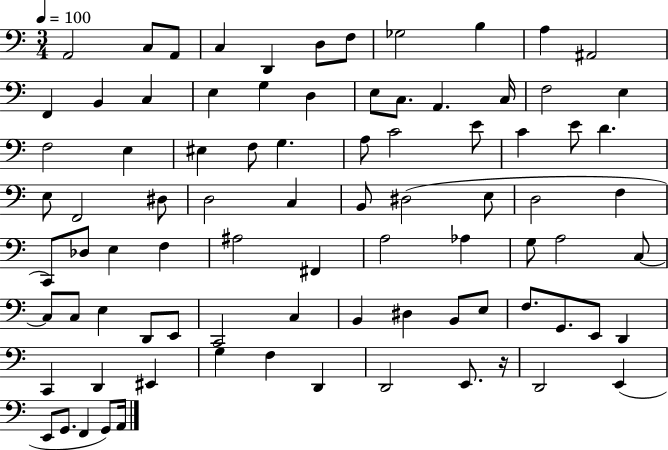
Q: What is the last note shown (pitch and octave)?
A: A2